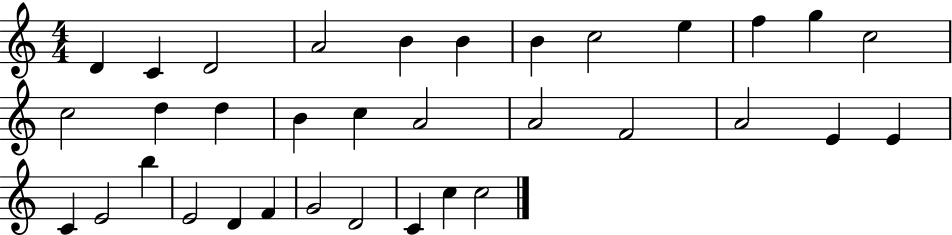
D4/q C4/q D4/h A4/h B4/q B4/q B4/q C5/h E5/q F5/q G5/q C5/h C5/h D5/q D5/q B4/q C5/q A4/h A4/h F4/h A4/h E4/q E4/q C4/q E4/h B5/q E4/h D4/q F4/q G4/h D4/h C4/q C5/q C5/h